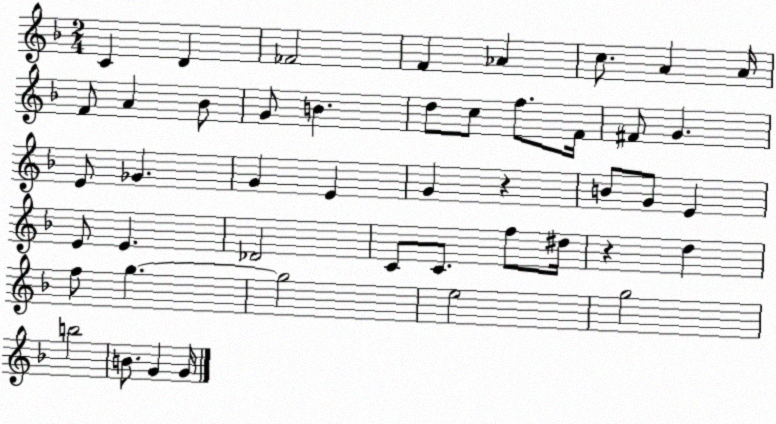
X:1
T:
M:2/4
L:1/8
K:F
C2 D2 | _F4 | F2 _A2 | c3/2 A2 A/2 |
F A2 B | G =B3 | d c f3/2 F/2 | ^F G3 |
E _G3 | G2 E2 | G2 z2 | =B G E2 |
E E3 | _D4 | C C3/2 f ^d/2 | z2 d2 |
f g3- | g4 | e4 | g4 |
=b4 | =B3/2 G2 G/2 |]